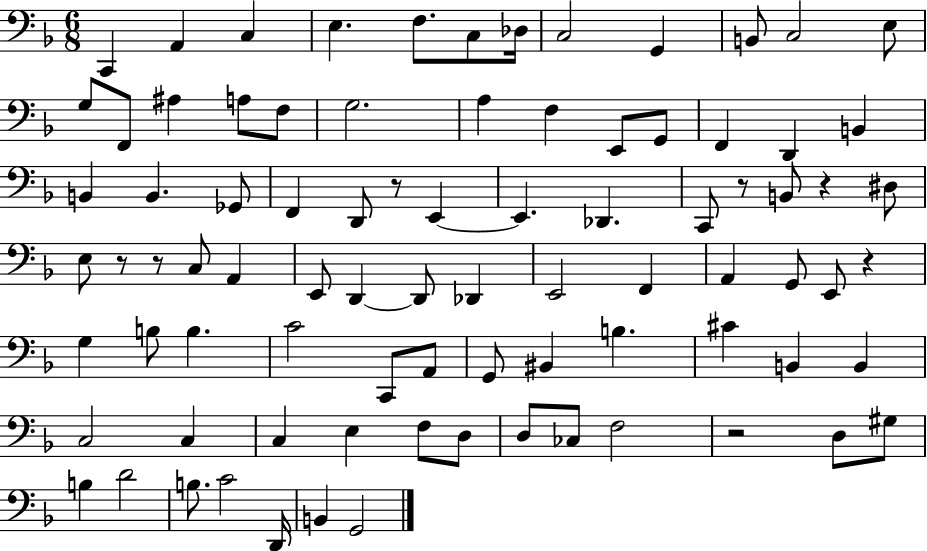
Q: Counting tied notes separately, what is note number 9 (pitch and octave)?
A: G2